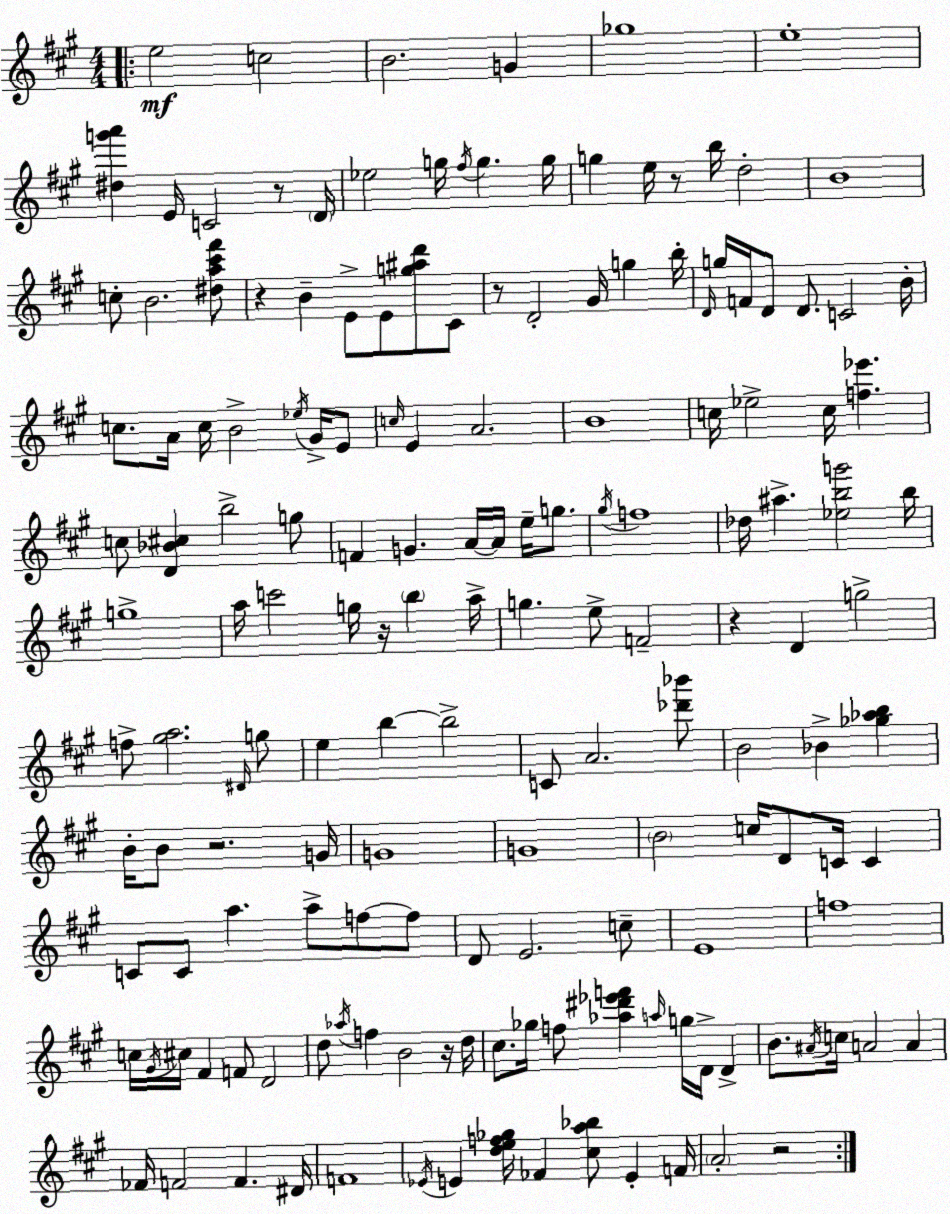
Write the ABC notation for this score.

X:1
T:
M:4/4
L:1/8
K:A
|: !mf!e4 =c4 | B6 =G2 | _g8 | .e8 |
[^d=g'a']2 E/2 =C4 z =D/2 | _e4 =g/2 {/f/2} =g3 =g/2 | =g2 e/2 z b/2 .d4 | B8 |
.=c B6 [^da^c'f'] | z2 !tenuto!B2 !accent!E E [=g^ad'] C | z .D4 G/2 =g2 .b/2 | {D/2} =g/2 =F/2 D D3/2 =C4 .B/2 |
=c3/2 A/2 =c/2 !accent!B4 {/_e/2} !accent!G/2 =E | {=c/2} E2 A6 | B8 | =c/2 !accent!_e4 =c/2 [=f_e']3 |
=c [D_B^c]2 !accent!=b4 =g | =F2 =G3 A/2- A/2 !tenuto!e/2 =g3/2 | {/g/2} =f8 | _d/2 !accent!^a3 [_eb=g']4 b/2 |
!accent!=g8 | a/2 =c'4 =g/2 z/2 b2 !accent!a/2 | =g3 !accent!e !tenuto!=F4 | z2 D2 !accent!=g4 |
!accent!=f [ga]6 {^D/2} =g | e2 b2- !accent!b4 | =C A6 [_d'_b'] | B4 !accent!_B2 [_g_a=b]2 |
.B/2 B z6 =G/2 | =G8 | =G8 | B4 =c/2 D =C/2 =C2 |
=C =C a3 !accent!a =f- =f | D E6 !tenuto!=c | E8 | =f8 |
=c/2 {/G/2} ^c/2 F2 =F D4 | d {/_a/2} =f2 B4 z/2 d/2 | c3/2 _g/2 =f [_a^d'_e'=f']2 {=a/2} =g/2 !accent!=D/2 !accent!=D2 | B3/2 {/^A/2} =c/2 =A4 =A2 |
_F/2 =F4 =F3 ^D/2 | =F8 | {/_E/2} =E2 [d=e=f_g]/2 _F2 [ca_b] .=E2 =F/2 | .A4 z4 :|